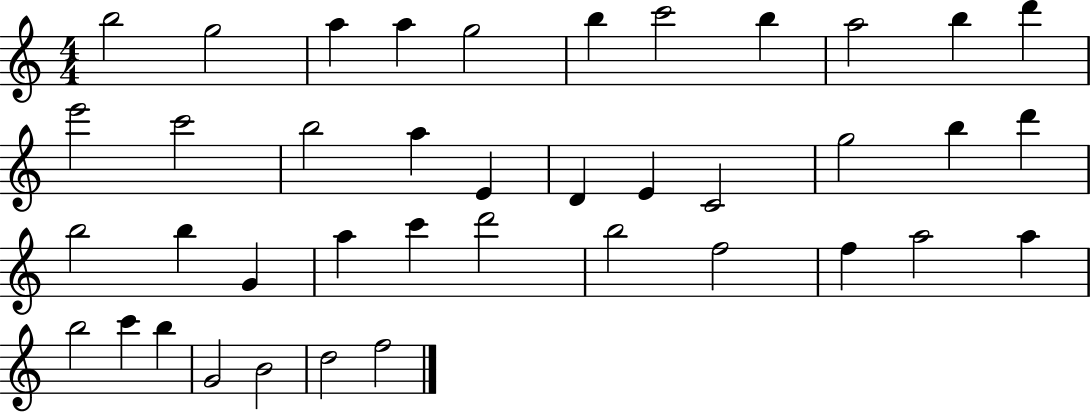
B5/h G5/h A5/q A5/q G5/h B5/q C6/h B5/q A5/h B5/q D6/q E6/h C6/h B5/h A5/q E4/q D4/q E4/q C4/h G5/h B5/q D6/q B5/h B5/q G4/q A5/q C6/q D6/h B5/h F5/h F5/q A5/h A5/q B5/h C6/q B5/q G4/h B4/h D5/h F5/h